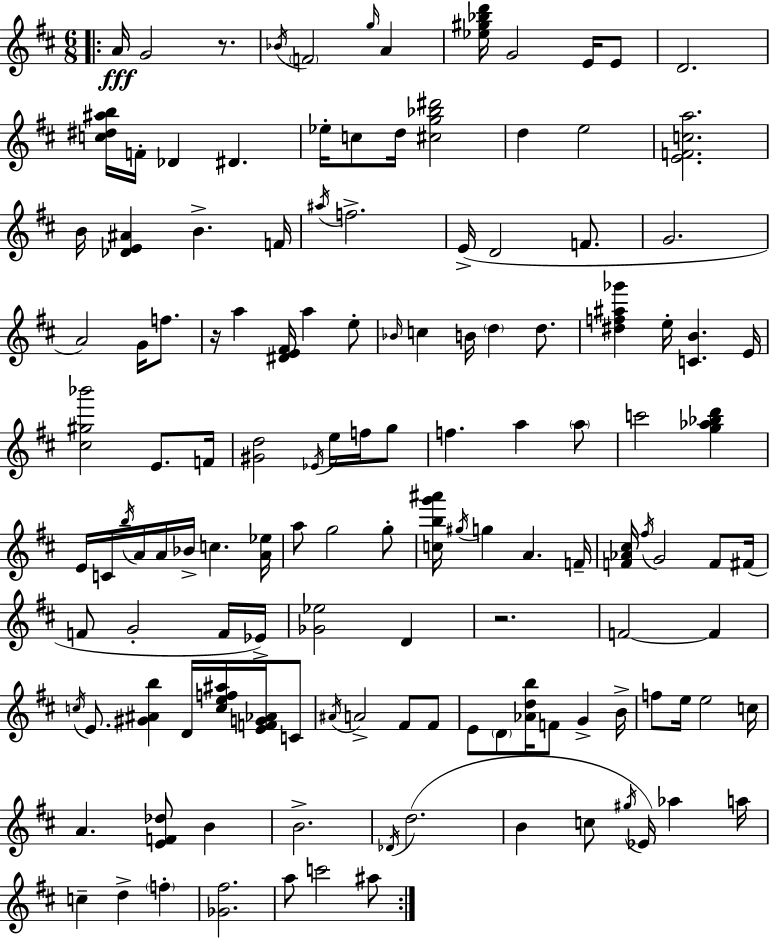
X:1
T:
M:6/8
L:1/8
K:D
|: !fff!A/2 G4 z3/2 | {/_B/2} =F4 {g/2} A2 | [_e^g_bd']/2 =G4 =E/2 =E | D6 |
[=c^d^ab]/2 .=F/2 _D2 ^D3 | ._e/2 =c d/2 [^cg_b^d']4 | d2 e4 | [E=F=ca]6 |
B/2 [_DE^A]2 !accent!B3 =F/2 | {/^a/2} !accent!=f6 | (!accent!E/2 D4 =F3/2 | G6 |
A4) G/2 =f3/2 | z/2 a2 [^DEF]/2 a2 .e | {_B/2} =c2 =B/2 d2 d3/2 | [^d=f^a_g']2 .e/2 [=CB]3 E/2 |
[c^g_b']4 E3/2 =F/2 | [^Gd]4 {/_E/2} =e/2 =f/2 =g | =f3 a2 a | =c'4 [g_a_bd']2 |
E/2 =C/2 {/b/2} A/2 A/2 !accent!_B/2 =c3 [A_e]/2 | a g4 .g | [=cbg'^a']/2 {/^g/2} =g2 =A3 !tenuto!=F/2 | [=F_Ac]/2 {/^f/2} G4 =F (^F/2 |
=F .G4 =F/2 !accent!_E/2) | [_G_e]4 D2 | z6 | =F4- =F2 |
{/=c/2} E3/2 [^G^Ab]2 D/2 [=ce=f^a]/2 [E=F=G_A]/2 =C | {/^A/2} !accent!=A4 F F | E D [_Adb]/2 =F !accent!G2 !accent!B/2 | =f e/2 e4 =c/2 |
A3 [E=F_d] B2 | !accent!B6 | {/_D/2} (=d6 | B2 =c {/^g/2} _E/2) _a2 =a/2 |
!tenuto!=c2 !accent!d2 .=f2 | [_Gf]6 | a =c'4 ^a :|